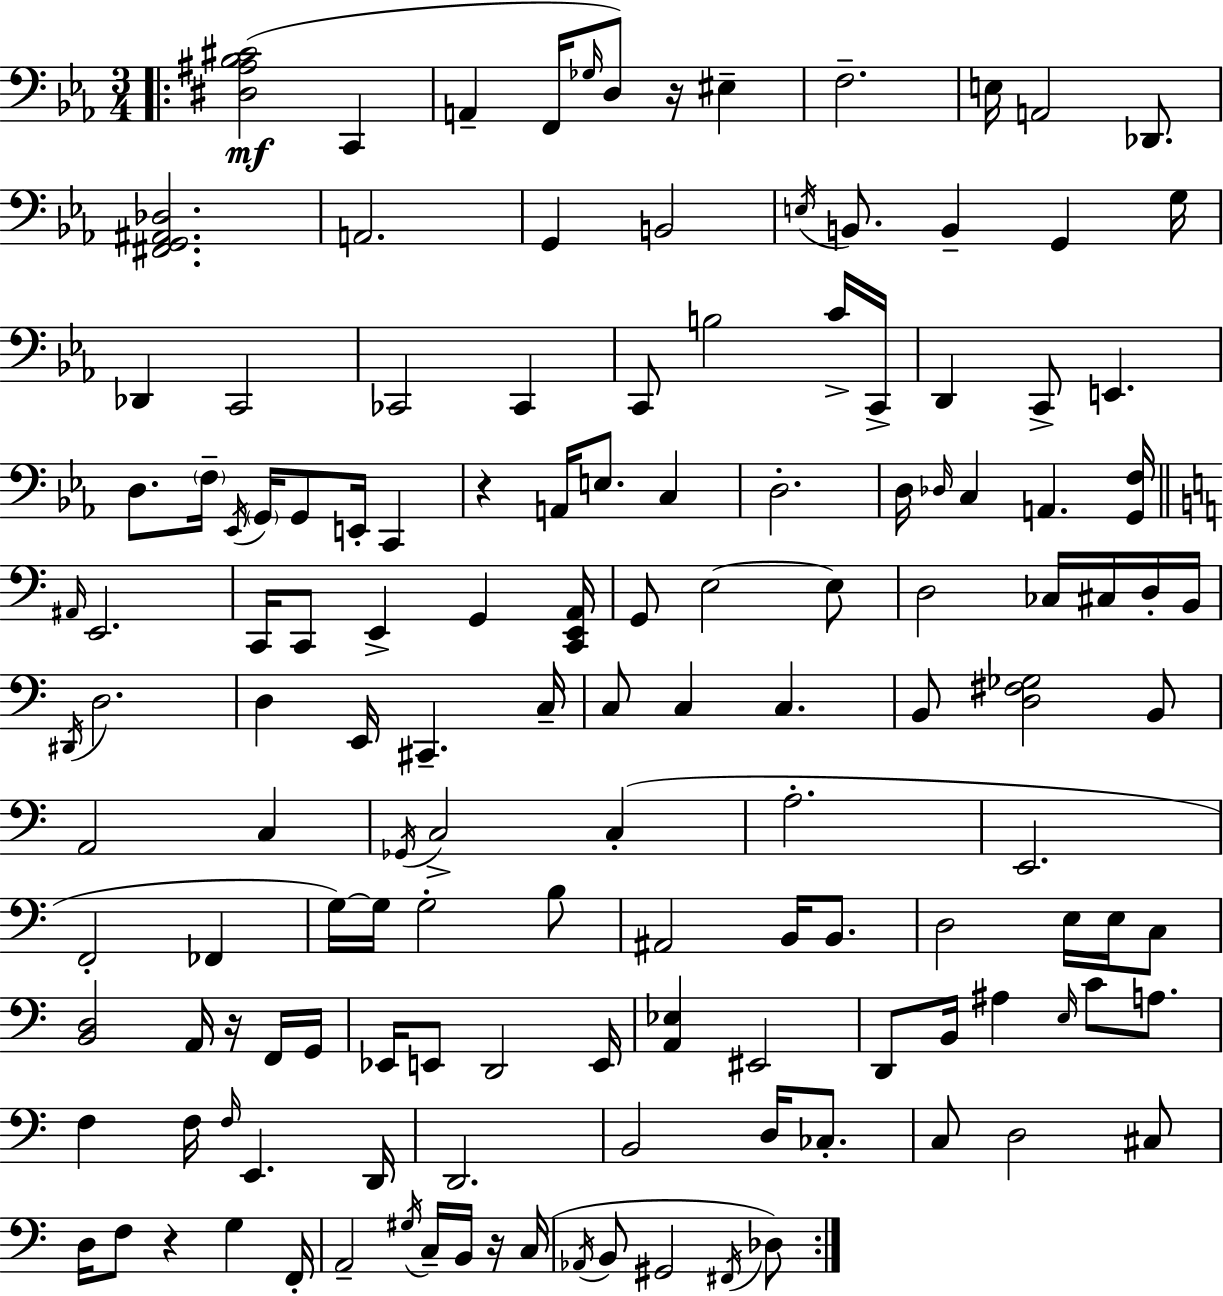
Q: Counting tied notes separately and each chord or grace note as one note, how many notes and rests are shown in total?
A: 141